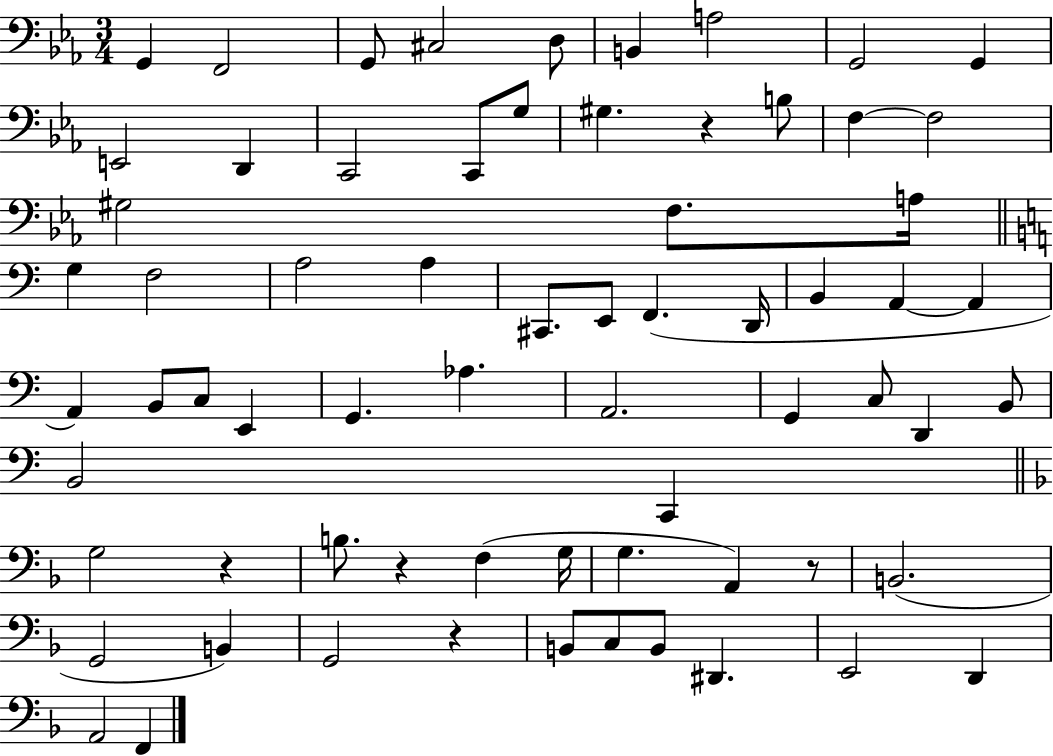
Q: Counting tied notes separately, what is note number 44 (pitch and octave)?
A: B2